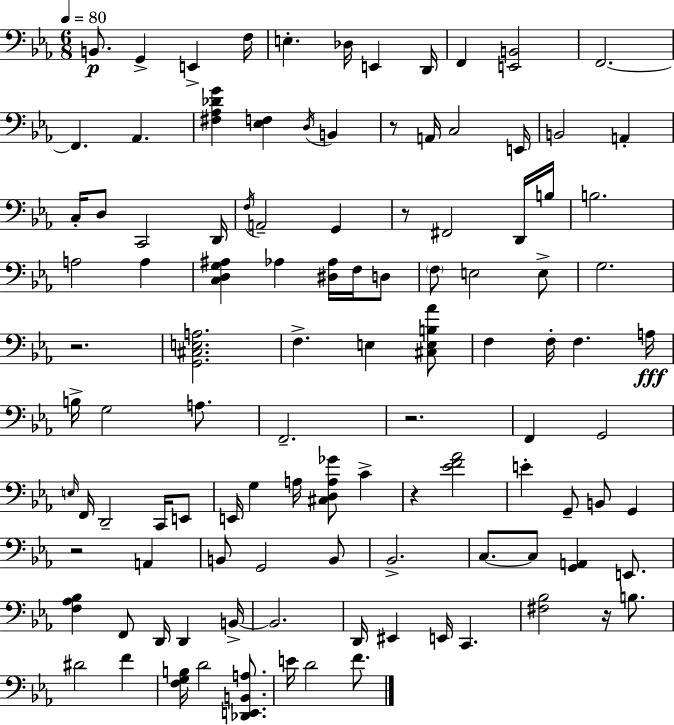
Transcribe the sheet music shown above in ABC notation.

X:1
T:
M:6/8
L:1/8
Q:1/4=80
K:Eb clef=bass
!p!=B,,3/2 !accent!G,,2 !accent!=E,,2 F,/2 | .=E,3 _D,/2 =E,,2 =D,,/2 | F,,2 [=E,,=B,,]4 | F,,6- |
F,,3 A,,3 | [^F,A,_DG]2 [E,=F,]2 {/=D,/2} =B,,2 | z =A,,/2 C,4 =E,,/2 | =B,,4 .=A,,2 |
.C,/2 D, C,,4 D,,/2 | {/F,/2} !tenuto!=A,,4 G,,2 | z ^F,,4 D,,/2 =B,/2 | =B,6 |
=A,4 =A,2 | [C,D,G,^A,]2 _A,2 [^D,_A,]/2 F,/2 =D, | F, =E,4 !accent!=E, | G,6 |
z6 | [G,,^C,=E,=A,]6 | !accent!F,3 =E,2 [^C,=E,=B,A] | F,2 .F,/2 F,3 !fff!=A,/2 |
!accent!=B,/2 G,4 =A,3/2 | !tenuto!F,,6 | z6 | F,,2 G,,4 |
{=E,/2} F,,/2 !tenuto!D,,4 C,,/2 =E,, | =E,,/2 G,2 =A,/2 [^C,D,=A,_G] !accent!=C2 | z2 [EFA]4 | .=E2 !tenuto!G,, =B,, G,,2 |
z4 =A,,2 | =B,, G,,4 =B,, | !accent!B,,6 | C,3/2- C, [G,,=A,,]2 =E,,3/2 |
[F,A,B,]2 F,, D,,/2 D,,2 !accent!=B,,/2- | =B,,6 | D,,/2 ^E,,2 =E,,/2 C,,3 | [^F,B,]4 z/2 =B,3/2 |
^D4 F2 | [F,G,=B,]/2 D4 [_D,,=E,,=B,,=A,]3/2 | =E/2 D4 F3/2 |]